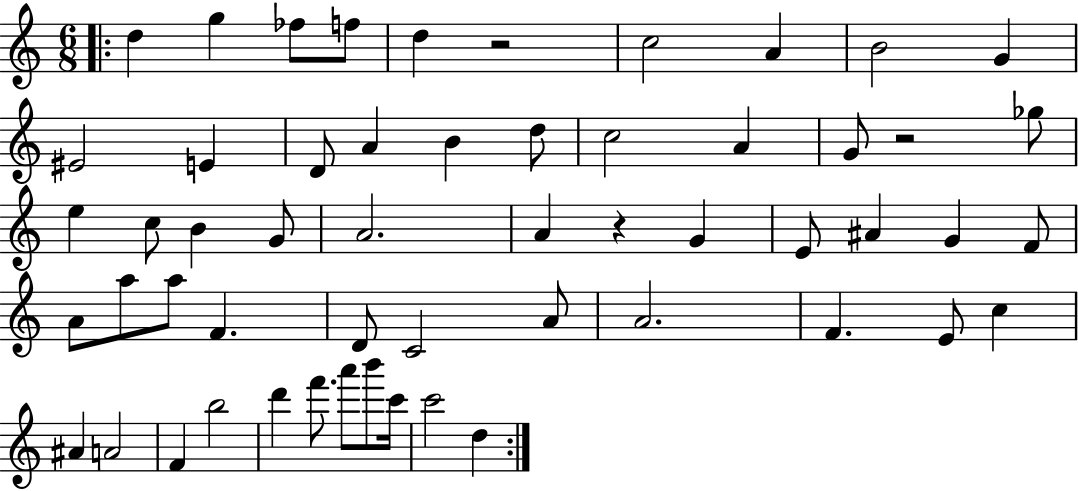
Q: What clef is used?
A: treble